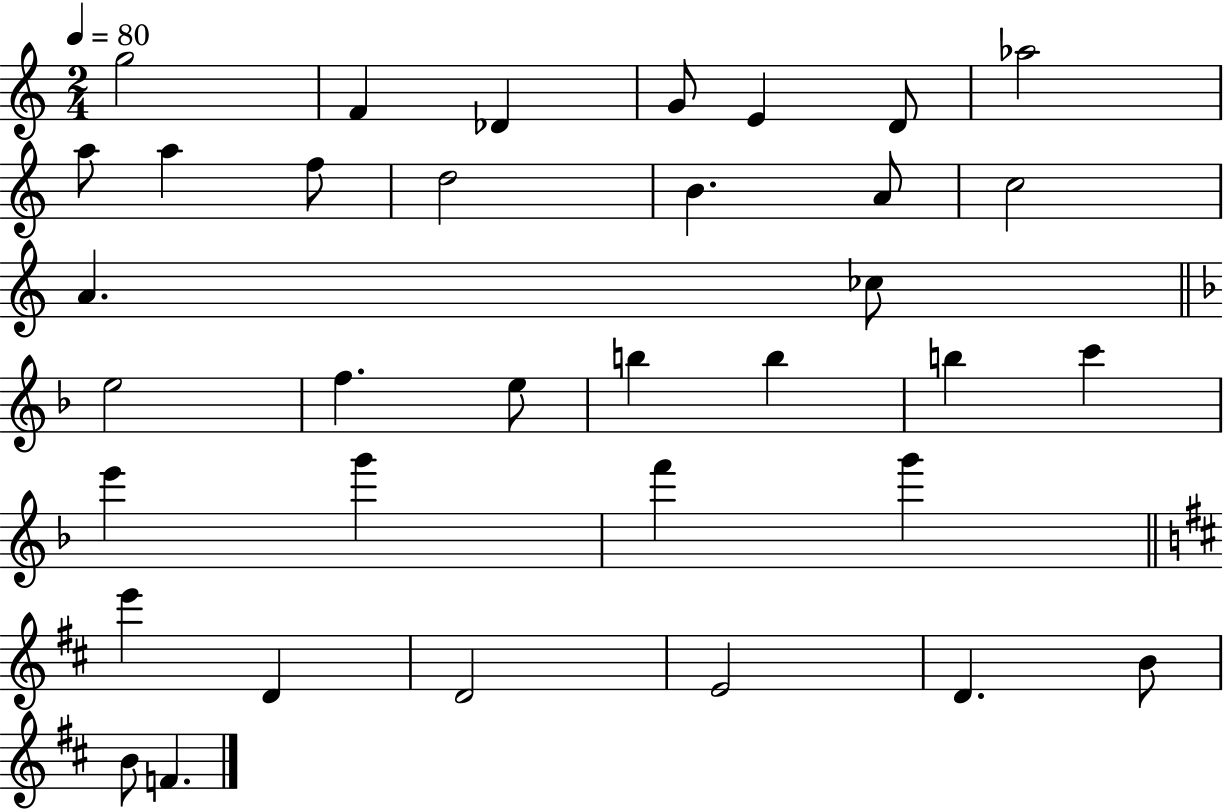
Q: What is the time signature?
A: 2/4